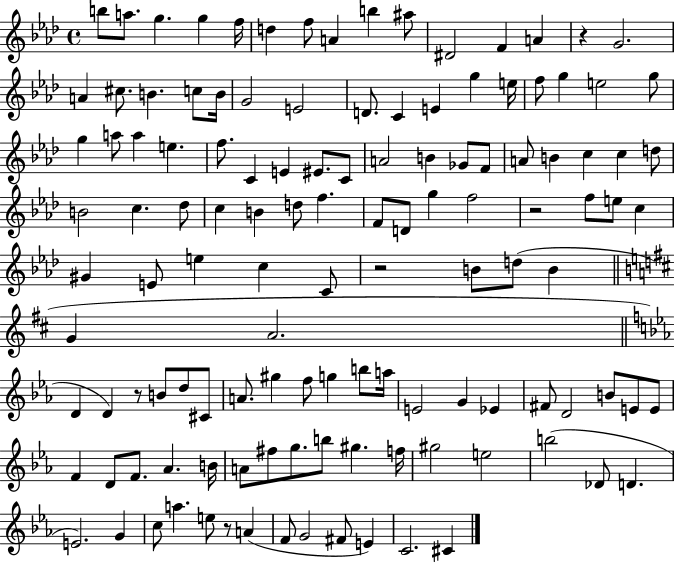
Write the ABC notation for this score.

X:1
T:
M:C
L:1/8
K:Ab
=b =a3/2 g3 g2 f/2 | =d2 f =A2 =b2 ^a | ^D4 F2 =A2 | z2 G6 |
=A2 ^c3/2 =B3 =c =B/2 | G4 =E4 | =D3/2 C2 =E2 g2 =e/2 | f g2 =e4 g |
g2 =a =a2 =e3 | f3/2 C2 =E2 ^E3/2 C | =A4 =B2 _G F | =A =B2 c2 c2 =d |
=B4 c3 d | c2 =B2 =d f3 | F =D g2 f4 | z4 f =e c2 |
^G2 =E =e2 c2 C | z4 =B (=d =B2 ||
K:D
G2 A6 ||
K:Cm
D2 D2) z =B d ^C | =A3/2 ^g2 f =g2 =b =a/2 | =E4 G2 _E2 | ^F D4 =B =E =E |
F2 D F3/2 A3 =B/2 | =A ^f g3/2 =b ^g3 =f/2 | ^g4 =e4 | (=b4 _D =D3 |
=E6) G2 | c =a3 =e z (=A2 | F G4 ^F =E2) | C6 ^C2 |]